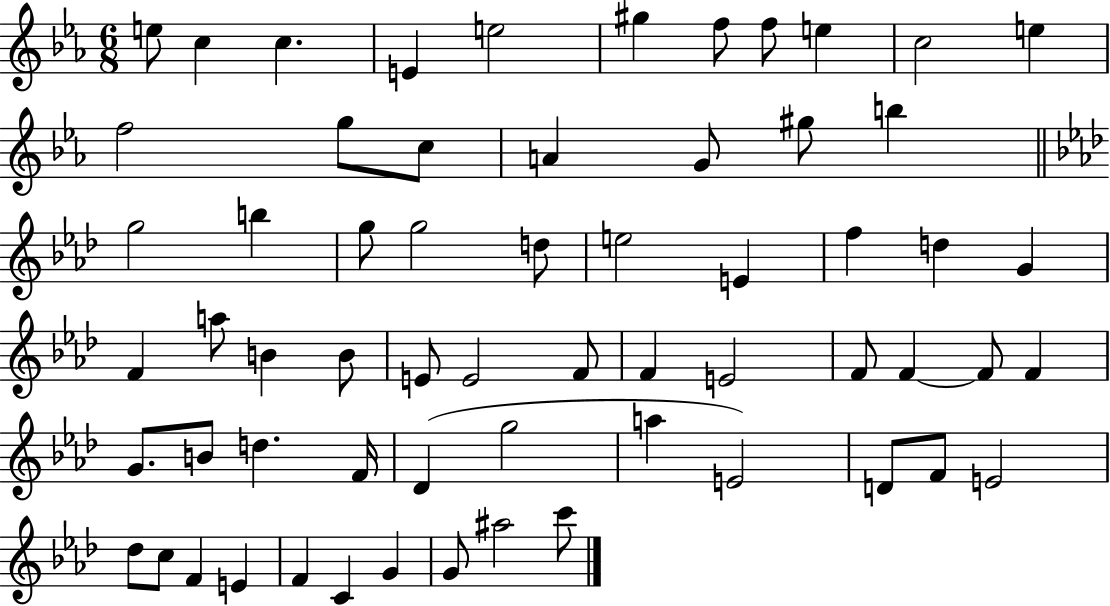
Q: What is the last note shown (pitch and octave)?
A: C6